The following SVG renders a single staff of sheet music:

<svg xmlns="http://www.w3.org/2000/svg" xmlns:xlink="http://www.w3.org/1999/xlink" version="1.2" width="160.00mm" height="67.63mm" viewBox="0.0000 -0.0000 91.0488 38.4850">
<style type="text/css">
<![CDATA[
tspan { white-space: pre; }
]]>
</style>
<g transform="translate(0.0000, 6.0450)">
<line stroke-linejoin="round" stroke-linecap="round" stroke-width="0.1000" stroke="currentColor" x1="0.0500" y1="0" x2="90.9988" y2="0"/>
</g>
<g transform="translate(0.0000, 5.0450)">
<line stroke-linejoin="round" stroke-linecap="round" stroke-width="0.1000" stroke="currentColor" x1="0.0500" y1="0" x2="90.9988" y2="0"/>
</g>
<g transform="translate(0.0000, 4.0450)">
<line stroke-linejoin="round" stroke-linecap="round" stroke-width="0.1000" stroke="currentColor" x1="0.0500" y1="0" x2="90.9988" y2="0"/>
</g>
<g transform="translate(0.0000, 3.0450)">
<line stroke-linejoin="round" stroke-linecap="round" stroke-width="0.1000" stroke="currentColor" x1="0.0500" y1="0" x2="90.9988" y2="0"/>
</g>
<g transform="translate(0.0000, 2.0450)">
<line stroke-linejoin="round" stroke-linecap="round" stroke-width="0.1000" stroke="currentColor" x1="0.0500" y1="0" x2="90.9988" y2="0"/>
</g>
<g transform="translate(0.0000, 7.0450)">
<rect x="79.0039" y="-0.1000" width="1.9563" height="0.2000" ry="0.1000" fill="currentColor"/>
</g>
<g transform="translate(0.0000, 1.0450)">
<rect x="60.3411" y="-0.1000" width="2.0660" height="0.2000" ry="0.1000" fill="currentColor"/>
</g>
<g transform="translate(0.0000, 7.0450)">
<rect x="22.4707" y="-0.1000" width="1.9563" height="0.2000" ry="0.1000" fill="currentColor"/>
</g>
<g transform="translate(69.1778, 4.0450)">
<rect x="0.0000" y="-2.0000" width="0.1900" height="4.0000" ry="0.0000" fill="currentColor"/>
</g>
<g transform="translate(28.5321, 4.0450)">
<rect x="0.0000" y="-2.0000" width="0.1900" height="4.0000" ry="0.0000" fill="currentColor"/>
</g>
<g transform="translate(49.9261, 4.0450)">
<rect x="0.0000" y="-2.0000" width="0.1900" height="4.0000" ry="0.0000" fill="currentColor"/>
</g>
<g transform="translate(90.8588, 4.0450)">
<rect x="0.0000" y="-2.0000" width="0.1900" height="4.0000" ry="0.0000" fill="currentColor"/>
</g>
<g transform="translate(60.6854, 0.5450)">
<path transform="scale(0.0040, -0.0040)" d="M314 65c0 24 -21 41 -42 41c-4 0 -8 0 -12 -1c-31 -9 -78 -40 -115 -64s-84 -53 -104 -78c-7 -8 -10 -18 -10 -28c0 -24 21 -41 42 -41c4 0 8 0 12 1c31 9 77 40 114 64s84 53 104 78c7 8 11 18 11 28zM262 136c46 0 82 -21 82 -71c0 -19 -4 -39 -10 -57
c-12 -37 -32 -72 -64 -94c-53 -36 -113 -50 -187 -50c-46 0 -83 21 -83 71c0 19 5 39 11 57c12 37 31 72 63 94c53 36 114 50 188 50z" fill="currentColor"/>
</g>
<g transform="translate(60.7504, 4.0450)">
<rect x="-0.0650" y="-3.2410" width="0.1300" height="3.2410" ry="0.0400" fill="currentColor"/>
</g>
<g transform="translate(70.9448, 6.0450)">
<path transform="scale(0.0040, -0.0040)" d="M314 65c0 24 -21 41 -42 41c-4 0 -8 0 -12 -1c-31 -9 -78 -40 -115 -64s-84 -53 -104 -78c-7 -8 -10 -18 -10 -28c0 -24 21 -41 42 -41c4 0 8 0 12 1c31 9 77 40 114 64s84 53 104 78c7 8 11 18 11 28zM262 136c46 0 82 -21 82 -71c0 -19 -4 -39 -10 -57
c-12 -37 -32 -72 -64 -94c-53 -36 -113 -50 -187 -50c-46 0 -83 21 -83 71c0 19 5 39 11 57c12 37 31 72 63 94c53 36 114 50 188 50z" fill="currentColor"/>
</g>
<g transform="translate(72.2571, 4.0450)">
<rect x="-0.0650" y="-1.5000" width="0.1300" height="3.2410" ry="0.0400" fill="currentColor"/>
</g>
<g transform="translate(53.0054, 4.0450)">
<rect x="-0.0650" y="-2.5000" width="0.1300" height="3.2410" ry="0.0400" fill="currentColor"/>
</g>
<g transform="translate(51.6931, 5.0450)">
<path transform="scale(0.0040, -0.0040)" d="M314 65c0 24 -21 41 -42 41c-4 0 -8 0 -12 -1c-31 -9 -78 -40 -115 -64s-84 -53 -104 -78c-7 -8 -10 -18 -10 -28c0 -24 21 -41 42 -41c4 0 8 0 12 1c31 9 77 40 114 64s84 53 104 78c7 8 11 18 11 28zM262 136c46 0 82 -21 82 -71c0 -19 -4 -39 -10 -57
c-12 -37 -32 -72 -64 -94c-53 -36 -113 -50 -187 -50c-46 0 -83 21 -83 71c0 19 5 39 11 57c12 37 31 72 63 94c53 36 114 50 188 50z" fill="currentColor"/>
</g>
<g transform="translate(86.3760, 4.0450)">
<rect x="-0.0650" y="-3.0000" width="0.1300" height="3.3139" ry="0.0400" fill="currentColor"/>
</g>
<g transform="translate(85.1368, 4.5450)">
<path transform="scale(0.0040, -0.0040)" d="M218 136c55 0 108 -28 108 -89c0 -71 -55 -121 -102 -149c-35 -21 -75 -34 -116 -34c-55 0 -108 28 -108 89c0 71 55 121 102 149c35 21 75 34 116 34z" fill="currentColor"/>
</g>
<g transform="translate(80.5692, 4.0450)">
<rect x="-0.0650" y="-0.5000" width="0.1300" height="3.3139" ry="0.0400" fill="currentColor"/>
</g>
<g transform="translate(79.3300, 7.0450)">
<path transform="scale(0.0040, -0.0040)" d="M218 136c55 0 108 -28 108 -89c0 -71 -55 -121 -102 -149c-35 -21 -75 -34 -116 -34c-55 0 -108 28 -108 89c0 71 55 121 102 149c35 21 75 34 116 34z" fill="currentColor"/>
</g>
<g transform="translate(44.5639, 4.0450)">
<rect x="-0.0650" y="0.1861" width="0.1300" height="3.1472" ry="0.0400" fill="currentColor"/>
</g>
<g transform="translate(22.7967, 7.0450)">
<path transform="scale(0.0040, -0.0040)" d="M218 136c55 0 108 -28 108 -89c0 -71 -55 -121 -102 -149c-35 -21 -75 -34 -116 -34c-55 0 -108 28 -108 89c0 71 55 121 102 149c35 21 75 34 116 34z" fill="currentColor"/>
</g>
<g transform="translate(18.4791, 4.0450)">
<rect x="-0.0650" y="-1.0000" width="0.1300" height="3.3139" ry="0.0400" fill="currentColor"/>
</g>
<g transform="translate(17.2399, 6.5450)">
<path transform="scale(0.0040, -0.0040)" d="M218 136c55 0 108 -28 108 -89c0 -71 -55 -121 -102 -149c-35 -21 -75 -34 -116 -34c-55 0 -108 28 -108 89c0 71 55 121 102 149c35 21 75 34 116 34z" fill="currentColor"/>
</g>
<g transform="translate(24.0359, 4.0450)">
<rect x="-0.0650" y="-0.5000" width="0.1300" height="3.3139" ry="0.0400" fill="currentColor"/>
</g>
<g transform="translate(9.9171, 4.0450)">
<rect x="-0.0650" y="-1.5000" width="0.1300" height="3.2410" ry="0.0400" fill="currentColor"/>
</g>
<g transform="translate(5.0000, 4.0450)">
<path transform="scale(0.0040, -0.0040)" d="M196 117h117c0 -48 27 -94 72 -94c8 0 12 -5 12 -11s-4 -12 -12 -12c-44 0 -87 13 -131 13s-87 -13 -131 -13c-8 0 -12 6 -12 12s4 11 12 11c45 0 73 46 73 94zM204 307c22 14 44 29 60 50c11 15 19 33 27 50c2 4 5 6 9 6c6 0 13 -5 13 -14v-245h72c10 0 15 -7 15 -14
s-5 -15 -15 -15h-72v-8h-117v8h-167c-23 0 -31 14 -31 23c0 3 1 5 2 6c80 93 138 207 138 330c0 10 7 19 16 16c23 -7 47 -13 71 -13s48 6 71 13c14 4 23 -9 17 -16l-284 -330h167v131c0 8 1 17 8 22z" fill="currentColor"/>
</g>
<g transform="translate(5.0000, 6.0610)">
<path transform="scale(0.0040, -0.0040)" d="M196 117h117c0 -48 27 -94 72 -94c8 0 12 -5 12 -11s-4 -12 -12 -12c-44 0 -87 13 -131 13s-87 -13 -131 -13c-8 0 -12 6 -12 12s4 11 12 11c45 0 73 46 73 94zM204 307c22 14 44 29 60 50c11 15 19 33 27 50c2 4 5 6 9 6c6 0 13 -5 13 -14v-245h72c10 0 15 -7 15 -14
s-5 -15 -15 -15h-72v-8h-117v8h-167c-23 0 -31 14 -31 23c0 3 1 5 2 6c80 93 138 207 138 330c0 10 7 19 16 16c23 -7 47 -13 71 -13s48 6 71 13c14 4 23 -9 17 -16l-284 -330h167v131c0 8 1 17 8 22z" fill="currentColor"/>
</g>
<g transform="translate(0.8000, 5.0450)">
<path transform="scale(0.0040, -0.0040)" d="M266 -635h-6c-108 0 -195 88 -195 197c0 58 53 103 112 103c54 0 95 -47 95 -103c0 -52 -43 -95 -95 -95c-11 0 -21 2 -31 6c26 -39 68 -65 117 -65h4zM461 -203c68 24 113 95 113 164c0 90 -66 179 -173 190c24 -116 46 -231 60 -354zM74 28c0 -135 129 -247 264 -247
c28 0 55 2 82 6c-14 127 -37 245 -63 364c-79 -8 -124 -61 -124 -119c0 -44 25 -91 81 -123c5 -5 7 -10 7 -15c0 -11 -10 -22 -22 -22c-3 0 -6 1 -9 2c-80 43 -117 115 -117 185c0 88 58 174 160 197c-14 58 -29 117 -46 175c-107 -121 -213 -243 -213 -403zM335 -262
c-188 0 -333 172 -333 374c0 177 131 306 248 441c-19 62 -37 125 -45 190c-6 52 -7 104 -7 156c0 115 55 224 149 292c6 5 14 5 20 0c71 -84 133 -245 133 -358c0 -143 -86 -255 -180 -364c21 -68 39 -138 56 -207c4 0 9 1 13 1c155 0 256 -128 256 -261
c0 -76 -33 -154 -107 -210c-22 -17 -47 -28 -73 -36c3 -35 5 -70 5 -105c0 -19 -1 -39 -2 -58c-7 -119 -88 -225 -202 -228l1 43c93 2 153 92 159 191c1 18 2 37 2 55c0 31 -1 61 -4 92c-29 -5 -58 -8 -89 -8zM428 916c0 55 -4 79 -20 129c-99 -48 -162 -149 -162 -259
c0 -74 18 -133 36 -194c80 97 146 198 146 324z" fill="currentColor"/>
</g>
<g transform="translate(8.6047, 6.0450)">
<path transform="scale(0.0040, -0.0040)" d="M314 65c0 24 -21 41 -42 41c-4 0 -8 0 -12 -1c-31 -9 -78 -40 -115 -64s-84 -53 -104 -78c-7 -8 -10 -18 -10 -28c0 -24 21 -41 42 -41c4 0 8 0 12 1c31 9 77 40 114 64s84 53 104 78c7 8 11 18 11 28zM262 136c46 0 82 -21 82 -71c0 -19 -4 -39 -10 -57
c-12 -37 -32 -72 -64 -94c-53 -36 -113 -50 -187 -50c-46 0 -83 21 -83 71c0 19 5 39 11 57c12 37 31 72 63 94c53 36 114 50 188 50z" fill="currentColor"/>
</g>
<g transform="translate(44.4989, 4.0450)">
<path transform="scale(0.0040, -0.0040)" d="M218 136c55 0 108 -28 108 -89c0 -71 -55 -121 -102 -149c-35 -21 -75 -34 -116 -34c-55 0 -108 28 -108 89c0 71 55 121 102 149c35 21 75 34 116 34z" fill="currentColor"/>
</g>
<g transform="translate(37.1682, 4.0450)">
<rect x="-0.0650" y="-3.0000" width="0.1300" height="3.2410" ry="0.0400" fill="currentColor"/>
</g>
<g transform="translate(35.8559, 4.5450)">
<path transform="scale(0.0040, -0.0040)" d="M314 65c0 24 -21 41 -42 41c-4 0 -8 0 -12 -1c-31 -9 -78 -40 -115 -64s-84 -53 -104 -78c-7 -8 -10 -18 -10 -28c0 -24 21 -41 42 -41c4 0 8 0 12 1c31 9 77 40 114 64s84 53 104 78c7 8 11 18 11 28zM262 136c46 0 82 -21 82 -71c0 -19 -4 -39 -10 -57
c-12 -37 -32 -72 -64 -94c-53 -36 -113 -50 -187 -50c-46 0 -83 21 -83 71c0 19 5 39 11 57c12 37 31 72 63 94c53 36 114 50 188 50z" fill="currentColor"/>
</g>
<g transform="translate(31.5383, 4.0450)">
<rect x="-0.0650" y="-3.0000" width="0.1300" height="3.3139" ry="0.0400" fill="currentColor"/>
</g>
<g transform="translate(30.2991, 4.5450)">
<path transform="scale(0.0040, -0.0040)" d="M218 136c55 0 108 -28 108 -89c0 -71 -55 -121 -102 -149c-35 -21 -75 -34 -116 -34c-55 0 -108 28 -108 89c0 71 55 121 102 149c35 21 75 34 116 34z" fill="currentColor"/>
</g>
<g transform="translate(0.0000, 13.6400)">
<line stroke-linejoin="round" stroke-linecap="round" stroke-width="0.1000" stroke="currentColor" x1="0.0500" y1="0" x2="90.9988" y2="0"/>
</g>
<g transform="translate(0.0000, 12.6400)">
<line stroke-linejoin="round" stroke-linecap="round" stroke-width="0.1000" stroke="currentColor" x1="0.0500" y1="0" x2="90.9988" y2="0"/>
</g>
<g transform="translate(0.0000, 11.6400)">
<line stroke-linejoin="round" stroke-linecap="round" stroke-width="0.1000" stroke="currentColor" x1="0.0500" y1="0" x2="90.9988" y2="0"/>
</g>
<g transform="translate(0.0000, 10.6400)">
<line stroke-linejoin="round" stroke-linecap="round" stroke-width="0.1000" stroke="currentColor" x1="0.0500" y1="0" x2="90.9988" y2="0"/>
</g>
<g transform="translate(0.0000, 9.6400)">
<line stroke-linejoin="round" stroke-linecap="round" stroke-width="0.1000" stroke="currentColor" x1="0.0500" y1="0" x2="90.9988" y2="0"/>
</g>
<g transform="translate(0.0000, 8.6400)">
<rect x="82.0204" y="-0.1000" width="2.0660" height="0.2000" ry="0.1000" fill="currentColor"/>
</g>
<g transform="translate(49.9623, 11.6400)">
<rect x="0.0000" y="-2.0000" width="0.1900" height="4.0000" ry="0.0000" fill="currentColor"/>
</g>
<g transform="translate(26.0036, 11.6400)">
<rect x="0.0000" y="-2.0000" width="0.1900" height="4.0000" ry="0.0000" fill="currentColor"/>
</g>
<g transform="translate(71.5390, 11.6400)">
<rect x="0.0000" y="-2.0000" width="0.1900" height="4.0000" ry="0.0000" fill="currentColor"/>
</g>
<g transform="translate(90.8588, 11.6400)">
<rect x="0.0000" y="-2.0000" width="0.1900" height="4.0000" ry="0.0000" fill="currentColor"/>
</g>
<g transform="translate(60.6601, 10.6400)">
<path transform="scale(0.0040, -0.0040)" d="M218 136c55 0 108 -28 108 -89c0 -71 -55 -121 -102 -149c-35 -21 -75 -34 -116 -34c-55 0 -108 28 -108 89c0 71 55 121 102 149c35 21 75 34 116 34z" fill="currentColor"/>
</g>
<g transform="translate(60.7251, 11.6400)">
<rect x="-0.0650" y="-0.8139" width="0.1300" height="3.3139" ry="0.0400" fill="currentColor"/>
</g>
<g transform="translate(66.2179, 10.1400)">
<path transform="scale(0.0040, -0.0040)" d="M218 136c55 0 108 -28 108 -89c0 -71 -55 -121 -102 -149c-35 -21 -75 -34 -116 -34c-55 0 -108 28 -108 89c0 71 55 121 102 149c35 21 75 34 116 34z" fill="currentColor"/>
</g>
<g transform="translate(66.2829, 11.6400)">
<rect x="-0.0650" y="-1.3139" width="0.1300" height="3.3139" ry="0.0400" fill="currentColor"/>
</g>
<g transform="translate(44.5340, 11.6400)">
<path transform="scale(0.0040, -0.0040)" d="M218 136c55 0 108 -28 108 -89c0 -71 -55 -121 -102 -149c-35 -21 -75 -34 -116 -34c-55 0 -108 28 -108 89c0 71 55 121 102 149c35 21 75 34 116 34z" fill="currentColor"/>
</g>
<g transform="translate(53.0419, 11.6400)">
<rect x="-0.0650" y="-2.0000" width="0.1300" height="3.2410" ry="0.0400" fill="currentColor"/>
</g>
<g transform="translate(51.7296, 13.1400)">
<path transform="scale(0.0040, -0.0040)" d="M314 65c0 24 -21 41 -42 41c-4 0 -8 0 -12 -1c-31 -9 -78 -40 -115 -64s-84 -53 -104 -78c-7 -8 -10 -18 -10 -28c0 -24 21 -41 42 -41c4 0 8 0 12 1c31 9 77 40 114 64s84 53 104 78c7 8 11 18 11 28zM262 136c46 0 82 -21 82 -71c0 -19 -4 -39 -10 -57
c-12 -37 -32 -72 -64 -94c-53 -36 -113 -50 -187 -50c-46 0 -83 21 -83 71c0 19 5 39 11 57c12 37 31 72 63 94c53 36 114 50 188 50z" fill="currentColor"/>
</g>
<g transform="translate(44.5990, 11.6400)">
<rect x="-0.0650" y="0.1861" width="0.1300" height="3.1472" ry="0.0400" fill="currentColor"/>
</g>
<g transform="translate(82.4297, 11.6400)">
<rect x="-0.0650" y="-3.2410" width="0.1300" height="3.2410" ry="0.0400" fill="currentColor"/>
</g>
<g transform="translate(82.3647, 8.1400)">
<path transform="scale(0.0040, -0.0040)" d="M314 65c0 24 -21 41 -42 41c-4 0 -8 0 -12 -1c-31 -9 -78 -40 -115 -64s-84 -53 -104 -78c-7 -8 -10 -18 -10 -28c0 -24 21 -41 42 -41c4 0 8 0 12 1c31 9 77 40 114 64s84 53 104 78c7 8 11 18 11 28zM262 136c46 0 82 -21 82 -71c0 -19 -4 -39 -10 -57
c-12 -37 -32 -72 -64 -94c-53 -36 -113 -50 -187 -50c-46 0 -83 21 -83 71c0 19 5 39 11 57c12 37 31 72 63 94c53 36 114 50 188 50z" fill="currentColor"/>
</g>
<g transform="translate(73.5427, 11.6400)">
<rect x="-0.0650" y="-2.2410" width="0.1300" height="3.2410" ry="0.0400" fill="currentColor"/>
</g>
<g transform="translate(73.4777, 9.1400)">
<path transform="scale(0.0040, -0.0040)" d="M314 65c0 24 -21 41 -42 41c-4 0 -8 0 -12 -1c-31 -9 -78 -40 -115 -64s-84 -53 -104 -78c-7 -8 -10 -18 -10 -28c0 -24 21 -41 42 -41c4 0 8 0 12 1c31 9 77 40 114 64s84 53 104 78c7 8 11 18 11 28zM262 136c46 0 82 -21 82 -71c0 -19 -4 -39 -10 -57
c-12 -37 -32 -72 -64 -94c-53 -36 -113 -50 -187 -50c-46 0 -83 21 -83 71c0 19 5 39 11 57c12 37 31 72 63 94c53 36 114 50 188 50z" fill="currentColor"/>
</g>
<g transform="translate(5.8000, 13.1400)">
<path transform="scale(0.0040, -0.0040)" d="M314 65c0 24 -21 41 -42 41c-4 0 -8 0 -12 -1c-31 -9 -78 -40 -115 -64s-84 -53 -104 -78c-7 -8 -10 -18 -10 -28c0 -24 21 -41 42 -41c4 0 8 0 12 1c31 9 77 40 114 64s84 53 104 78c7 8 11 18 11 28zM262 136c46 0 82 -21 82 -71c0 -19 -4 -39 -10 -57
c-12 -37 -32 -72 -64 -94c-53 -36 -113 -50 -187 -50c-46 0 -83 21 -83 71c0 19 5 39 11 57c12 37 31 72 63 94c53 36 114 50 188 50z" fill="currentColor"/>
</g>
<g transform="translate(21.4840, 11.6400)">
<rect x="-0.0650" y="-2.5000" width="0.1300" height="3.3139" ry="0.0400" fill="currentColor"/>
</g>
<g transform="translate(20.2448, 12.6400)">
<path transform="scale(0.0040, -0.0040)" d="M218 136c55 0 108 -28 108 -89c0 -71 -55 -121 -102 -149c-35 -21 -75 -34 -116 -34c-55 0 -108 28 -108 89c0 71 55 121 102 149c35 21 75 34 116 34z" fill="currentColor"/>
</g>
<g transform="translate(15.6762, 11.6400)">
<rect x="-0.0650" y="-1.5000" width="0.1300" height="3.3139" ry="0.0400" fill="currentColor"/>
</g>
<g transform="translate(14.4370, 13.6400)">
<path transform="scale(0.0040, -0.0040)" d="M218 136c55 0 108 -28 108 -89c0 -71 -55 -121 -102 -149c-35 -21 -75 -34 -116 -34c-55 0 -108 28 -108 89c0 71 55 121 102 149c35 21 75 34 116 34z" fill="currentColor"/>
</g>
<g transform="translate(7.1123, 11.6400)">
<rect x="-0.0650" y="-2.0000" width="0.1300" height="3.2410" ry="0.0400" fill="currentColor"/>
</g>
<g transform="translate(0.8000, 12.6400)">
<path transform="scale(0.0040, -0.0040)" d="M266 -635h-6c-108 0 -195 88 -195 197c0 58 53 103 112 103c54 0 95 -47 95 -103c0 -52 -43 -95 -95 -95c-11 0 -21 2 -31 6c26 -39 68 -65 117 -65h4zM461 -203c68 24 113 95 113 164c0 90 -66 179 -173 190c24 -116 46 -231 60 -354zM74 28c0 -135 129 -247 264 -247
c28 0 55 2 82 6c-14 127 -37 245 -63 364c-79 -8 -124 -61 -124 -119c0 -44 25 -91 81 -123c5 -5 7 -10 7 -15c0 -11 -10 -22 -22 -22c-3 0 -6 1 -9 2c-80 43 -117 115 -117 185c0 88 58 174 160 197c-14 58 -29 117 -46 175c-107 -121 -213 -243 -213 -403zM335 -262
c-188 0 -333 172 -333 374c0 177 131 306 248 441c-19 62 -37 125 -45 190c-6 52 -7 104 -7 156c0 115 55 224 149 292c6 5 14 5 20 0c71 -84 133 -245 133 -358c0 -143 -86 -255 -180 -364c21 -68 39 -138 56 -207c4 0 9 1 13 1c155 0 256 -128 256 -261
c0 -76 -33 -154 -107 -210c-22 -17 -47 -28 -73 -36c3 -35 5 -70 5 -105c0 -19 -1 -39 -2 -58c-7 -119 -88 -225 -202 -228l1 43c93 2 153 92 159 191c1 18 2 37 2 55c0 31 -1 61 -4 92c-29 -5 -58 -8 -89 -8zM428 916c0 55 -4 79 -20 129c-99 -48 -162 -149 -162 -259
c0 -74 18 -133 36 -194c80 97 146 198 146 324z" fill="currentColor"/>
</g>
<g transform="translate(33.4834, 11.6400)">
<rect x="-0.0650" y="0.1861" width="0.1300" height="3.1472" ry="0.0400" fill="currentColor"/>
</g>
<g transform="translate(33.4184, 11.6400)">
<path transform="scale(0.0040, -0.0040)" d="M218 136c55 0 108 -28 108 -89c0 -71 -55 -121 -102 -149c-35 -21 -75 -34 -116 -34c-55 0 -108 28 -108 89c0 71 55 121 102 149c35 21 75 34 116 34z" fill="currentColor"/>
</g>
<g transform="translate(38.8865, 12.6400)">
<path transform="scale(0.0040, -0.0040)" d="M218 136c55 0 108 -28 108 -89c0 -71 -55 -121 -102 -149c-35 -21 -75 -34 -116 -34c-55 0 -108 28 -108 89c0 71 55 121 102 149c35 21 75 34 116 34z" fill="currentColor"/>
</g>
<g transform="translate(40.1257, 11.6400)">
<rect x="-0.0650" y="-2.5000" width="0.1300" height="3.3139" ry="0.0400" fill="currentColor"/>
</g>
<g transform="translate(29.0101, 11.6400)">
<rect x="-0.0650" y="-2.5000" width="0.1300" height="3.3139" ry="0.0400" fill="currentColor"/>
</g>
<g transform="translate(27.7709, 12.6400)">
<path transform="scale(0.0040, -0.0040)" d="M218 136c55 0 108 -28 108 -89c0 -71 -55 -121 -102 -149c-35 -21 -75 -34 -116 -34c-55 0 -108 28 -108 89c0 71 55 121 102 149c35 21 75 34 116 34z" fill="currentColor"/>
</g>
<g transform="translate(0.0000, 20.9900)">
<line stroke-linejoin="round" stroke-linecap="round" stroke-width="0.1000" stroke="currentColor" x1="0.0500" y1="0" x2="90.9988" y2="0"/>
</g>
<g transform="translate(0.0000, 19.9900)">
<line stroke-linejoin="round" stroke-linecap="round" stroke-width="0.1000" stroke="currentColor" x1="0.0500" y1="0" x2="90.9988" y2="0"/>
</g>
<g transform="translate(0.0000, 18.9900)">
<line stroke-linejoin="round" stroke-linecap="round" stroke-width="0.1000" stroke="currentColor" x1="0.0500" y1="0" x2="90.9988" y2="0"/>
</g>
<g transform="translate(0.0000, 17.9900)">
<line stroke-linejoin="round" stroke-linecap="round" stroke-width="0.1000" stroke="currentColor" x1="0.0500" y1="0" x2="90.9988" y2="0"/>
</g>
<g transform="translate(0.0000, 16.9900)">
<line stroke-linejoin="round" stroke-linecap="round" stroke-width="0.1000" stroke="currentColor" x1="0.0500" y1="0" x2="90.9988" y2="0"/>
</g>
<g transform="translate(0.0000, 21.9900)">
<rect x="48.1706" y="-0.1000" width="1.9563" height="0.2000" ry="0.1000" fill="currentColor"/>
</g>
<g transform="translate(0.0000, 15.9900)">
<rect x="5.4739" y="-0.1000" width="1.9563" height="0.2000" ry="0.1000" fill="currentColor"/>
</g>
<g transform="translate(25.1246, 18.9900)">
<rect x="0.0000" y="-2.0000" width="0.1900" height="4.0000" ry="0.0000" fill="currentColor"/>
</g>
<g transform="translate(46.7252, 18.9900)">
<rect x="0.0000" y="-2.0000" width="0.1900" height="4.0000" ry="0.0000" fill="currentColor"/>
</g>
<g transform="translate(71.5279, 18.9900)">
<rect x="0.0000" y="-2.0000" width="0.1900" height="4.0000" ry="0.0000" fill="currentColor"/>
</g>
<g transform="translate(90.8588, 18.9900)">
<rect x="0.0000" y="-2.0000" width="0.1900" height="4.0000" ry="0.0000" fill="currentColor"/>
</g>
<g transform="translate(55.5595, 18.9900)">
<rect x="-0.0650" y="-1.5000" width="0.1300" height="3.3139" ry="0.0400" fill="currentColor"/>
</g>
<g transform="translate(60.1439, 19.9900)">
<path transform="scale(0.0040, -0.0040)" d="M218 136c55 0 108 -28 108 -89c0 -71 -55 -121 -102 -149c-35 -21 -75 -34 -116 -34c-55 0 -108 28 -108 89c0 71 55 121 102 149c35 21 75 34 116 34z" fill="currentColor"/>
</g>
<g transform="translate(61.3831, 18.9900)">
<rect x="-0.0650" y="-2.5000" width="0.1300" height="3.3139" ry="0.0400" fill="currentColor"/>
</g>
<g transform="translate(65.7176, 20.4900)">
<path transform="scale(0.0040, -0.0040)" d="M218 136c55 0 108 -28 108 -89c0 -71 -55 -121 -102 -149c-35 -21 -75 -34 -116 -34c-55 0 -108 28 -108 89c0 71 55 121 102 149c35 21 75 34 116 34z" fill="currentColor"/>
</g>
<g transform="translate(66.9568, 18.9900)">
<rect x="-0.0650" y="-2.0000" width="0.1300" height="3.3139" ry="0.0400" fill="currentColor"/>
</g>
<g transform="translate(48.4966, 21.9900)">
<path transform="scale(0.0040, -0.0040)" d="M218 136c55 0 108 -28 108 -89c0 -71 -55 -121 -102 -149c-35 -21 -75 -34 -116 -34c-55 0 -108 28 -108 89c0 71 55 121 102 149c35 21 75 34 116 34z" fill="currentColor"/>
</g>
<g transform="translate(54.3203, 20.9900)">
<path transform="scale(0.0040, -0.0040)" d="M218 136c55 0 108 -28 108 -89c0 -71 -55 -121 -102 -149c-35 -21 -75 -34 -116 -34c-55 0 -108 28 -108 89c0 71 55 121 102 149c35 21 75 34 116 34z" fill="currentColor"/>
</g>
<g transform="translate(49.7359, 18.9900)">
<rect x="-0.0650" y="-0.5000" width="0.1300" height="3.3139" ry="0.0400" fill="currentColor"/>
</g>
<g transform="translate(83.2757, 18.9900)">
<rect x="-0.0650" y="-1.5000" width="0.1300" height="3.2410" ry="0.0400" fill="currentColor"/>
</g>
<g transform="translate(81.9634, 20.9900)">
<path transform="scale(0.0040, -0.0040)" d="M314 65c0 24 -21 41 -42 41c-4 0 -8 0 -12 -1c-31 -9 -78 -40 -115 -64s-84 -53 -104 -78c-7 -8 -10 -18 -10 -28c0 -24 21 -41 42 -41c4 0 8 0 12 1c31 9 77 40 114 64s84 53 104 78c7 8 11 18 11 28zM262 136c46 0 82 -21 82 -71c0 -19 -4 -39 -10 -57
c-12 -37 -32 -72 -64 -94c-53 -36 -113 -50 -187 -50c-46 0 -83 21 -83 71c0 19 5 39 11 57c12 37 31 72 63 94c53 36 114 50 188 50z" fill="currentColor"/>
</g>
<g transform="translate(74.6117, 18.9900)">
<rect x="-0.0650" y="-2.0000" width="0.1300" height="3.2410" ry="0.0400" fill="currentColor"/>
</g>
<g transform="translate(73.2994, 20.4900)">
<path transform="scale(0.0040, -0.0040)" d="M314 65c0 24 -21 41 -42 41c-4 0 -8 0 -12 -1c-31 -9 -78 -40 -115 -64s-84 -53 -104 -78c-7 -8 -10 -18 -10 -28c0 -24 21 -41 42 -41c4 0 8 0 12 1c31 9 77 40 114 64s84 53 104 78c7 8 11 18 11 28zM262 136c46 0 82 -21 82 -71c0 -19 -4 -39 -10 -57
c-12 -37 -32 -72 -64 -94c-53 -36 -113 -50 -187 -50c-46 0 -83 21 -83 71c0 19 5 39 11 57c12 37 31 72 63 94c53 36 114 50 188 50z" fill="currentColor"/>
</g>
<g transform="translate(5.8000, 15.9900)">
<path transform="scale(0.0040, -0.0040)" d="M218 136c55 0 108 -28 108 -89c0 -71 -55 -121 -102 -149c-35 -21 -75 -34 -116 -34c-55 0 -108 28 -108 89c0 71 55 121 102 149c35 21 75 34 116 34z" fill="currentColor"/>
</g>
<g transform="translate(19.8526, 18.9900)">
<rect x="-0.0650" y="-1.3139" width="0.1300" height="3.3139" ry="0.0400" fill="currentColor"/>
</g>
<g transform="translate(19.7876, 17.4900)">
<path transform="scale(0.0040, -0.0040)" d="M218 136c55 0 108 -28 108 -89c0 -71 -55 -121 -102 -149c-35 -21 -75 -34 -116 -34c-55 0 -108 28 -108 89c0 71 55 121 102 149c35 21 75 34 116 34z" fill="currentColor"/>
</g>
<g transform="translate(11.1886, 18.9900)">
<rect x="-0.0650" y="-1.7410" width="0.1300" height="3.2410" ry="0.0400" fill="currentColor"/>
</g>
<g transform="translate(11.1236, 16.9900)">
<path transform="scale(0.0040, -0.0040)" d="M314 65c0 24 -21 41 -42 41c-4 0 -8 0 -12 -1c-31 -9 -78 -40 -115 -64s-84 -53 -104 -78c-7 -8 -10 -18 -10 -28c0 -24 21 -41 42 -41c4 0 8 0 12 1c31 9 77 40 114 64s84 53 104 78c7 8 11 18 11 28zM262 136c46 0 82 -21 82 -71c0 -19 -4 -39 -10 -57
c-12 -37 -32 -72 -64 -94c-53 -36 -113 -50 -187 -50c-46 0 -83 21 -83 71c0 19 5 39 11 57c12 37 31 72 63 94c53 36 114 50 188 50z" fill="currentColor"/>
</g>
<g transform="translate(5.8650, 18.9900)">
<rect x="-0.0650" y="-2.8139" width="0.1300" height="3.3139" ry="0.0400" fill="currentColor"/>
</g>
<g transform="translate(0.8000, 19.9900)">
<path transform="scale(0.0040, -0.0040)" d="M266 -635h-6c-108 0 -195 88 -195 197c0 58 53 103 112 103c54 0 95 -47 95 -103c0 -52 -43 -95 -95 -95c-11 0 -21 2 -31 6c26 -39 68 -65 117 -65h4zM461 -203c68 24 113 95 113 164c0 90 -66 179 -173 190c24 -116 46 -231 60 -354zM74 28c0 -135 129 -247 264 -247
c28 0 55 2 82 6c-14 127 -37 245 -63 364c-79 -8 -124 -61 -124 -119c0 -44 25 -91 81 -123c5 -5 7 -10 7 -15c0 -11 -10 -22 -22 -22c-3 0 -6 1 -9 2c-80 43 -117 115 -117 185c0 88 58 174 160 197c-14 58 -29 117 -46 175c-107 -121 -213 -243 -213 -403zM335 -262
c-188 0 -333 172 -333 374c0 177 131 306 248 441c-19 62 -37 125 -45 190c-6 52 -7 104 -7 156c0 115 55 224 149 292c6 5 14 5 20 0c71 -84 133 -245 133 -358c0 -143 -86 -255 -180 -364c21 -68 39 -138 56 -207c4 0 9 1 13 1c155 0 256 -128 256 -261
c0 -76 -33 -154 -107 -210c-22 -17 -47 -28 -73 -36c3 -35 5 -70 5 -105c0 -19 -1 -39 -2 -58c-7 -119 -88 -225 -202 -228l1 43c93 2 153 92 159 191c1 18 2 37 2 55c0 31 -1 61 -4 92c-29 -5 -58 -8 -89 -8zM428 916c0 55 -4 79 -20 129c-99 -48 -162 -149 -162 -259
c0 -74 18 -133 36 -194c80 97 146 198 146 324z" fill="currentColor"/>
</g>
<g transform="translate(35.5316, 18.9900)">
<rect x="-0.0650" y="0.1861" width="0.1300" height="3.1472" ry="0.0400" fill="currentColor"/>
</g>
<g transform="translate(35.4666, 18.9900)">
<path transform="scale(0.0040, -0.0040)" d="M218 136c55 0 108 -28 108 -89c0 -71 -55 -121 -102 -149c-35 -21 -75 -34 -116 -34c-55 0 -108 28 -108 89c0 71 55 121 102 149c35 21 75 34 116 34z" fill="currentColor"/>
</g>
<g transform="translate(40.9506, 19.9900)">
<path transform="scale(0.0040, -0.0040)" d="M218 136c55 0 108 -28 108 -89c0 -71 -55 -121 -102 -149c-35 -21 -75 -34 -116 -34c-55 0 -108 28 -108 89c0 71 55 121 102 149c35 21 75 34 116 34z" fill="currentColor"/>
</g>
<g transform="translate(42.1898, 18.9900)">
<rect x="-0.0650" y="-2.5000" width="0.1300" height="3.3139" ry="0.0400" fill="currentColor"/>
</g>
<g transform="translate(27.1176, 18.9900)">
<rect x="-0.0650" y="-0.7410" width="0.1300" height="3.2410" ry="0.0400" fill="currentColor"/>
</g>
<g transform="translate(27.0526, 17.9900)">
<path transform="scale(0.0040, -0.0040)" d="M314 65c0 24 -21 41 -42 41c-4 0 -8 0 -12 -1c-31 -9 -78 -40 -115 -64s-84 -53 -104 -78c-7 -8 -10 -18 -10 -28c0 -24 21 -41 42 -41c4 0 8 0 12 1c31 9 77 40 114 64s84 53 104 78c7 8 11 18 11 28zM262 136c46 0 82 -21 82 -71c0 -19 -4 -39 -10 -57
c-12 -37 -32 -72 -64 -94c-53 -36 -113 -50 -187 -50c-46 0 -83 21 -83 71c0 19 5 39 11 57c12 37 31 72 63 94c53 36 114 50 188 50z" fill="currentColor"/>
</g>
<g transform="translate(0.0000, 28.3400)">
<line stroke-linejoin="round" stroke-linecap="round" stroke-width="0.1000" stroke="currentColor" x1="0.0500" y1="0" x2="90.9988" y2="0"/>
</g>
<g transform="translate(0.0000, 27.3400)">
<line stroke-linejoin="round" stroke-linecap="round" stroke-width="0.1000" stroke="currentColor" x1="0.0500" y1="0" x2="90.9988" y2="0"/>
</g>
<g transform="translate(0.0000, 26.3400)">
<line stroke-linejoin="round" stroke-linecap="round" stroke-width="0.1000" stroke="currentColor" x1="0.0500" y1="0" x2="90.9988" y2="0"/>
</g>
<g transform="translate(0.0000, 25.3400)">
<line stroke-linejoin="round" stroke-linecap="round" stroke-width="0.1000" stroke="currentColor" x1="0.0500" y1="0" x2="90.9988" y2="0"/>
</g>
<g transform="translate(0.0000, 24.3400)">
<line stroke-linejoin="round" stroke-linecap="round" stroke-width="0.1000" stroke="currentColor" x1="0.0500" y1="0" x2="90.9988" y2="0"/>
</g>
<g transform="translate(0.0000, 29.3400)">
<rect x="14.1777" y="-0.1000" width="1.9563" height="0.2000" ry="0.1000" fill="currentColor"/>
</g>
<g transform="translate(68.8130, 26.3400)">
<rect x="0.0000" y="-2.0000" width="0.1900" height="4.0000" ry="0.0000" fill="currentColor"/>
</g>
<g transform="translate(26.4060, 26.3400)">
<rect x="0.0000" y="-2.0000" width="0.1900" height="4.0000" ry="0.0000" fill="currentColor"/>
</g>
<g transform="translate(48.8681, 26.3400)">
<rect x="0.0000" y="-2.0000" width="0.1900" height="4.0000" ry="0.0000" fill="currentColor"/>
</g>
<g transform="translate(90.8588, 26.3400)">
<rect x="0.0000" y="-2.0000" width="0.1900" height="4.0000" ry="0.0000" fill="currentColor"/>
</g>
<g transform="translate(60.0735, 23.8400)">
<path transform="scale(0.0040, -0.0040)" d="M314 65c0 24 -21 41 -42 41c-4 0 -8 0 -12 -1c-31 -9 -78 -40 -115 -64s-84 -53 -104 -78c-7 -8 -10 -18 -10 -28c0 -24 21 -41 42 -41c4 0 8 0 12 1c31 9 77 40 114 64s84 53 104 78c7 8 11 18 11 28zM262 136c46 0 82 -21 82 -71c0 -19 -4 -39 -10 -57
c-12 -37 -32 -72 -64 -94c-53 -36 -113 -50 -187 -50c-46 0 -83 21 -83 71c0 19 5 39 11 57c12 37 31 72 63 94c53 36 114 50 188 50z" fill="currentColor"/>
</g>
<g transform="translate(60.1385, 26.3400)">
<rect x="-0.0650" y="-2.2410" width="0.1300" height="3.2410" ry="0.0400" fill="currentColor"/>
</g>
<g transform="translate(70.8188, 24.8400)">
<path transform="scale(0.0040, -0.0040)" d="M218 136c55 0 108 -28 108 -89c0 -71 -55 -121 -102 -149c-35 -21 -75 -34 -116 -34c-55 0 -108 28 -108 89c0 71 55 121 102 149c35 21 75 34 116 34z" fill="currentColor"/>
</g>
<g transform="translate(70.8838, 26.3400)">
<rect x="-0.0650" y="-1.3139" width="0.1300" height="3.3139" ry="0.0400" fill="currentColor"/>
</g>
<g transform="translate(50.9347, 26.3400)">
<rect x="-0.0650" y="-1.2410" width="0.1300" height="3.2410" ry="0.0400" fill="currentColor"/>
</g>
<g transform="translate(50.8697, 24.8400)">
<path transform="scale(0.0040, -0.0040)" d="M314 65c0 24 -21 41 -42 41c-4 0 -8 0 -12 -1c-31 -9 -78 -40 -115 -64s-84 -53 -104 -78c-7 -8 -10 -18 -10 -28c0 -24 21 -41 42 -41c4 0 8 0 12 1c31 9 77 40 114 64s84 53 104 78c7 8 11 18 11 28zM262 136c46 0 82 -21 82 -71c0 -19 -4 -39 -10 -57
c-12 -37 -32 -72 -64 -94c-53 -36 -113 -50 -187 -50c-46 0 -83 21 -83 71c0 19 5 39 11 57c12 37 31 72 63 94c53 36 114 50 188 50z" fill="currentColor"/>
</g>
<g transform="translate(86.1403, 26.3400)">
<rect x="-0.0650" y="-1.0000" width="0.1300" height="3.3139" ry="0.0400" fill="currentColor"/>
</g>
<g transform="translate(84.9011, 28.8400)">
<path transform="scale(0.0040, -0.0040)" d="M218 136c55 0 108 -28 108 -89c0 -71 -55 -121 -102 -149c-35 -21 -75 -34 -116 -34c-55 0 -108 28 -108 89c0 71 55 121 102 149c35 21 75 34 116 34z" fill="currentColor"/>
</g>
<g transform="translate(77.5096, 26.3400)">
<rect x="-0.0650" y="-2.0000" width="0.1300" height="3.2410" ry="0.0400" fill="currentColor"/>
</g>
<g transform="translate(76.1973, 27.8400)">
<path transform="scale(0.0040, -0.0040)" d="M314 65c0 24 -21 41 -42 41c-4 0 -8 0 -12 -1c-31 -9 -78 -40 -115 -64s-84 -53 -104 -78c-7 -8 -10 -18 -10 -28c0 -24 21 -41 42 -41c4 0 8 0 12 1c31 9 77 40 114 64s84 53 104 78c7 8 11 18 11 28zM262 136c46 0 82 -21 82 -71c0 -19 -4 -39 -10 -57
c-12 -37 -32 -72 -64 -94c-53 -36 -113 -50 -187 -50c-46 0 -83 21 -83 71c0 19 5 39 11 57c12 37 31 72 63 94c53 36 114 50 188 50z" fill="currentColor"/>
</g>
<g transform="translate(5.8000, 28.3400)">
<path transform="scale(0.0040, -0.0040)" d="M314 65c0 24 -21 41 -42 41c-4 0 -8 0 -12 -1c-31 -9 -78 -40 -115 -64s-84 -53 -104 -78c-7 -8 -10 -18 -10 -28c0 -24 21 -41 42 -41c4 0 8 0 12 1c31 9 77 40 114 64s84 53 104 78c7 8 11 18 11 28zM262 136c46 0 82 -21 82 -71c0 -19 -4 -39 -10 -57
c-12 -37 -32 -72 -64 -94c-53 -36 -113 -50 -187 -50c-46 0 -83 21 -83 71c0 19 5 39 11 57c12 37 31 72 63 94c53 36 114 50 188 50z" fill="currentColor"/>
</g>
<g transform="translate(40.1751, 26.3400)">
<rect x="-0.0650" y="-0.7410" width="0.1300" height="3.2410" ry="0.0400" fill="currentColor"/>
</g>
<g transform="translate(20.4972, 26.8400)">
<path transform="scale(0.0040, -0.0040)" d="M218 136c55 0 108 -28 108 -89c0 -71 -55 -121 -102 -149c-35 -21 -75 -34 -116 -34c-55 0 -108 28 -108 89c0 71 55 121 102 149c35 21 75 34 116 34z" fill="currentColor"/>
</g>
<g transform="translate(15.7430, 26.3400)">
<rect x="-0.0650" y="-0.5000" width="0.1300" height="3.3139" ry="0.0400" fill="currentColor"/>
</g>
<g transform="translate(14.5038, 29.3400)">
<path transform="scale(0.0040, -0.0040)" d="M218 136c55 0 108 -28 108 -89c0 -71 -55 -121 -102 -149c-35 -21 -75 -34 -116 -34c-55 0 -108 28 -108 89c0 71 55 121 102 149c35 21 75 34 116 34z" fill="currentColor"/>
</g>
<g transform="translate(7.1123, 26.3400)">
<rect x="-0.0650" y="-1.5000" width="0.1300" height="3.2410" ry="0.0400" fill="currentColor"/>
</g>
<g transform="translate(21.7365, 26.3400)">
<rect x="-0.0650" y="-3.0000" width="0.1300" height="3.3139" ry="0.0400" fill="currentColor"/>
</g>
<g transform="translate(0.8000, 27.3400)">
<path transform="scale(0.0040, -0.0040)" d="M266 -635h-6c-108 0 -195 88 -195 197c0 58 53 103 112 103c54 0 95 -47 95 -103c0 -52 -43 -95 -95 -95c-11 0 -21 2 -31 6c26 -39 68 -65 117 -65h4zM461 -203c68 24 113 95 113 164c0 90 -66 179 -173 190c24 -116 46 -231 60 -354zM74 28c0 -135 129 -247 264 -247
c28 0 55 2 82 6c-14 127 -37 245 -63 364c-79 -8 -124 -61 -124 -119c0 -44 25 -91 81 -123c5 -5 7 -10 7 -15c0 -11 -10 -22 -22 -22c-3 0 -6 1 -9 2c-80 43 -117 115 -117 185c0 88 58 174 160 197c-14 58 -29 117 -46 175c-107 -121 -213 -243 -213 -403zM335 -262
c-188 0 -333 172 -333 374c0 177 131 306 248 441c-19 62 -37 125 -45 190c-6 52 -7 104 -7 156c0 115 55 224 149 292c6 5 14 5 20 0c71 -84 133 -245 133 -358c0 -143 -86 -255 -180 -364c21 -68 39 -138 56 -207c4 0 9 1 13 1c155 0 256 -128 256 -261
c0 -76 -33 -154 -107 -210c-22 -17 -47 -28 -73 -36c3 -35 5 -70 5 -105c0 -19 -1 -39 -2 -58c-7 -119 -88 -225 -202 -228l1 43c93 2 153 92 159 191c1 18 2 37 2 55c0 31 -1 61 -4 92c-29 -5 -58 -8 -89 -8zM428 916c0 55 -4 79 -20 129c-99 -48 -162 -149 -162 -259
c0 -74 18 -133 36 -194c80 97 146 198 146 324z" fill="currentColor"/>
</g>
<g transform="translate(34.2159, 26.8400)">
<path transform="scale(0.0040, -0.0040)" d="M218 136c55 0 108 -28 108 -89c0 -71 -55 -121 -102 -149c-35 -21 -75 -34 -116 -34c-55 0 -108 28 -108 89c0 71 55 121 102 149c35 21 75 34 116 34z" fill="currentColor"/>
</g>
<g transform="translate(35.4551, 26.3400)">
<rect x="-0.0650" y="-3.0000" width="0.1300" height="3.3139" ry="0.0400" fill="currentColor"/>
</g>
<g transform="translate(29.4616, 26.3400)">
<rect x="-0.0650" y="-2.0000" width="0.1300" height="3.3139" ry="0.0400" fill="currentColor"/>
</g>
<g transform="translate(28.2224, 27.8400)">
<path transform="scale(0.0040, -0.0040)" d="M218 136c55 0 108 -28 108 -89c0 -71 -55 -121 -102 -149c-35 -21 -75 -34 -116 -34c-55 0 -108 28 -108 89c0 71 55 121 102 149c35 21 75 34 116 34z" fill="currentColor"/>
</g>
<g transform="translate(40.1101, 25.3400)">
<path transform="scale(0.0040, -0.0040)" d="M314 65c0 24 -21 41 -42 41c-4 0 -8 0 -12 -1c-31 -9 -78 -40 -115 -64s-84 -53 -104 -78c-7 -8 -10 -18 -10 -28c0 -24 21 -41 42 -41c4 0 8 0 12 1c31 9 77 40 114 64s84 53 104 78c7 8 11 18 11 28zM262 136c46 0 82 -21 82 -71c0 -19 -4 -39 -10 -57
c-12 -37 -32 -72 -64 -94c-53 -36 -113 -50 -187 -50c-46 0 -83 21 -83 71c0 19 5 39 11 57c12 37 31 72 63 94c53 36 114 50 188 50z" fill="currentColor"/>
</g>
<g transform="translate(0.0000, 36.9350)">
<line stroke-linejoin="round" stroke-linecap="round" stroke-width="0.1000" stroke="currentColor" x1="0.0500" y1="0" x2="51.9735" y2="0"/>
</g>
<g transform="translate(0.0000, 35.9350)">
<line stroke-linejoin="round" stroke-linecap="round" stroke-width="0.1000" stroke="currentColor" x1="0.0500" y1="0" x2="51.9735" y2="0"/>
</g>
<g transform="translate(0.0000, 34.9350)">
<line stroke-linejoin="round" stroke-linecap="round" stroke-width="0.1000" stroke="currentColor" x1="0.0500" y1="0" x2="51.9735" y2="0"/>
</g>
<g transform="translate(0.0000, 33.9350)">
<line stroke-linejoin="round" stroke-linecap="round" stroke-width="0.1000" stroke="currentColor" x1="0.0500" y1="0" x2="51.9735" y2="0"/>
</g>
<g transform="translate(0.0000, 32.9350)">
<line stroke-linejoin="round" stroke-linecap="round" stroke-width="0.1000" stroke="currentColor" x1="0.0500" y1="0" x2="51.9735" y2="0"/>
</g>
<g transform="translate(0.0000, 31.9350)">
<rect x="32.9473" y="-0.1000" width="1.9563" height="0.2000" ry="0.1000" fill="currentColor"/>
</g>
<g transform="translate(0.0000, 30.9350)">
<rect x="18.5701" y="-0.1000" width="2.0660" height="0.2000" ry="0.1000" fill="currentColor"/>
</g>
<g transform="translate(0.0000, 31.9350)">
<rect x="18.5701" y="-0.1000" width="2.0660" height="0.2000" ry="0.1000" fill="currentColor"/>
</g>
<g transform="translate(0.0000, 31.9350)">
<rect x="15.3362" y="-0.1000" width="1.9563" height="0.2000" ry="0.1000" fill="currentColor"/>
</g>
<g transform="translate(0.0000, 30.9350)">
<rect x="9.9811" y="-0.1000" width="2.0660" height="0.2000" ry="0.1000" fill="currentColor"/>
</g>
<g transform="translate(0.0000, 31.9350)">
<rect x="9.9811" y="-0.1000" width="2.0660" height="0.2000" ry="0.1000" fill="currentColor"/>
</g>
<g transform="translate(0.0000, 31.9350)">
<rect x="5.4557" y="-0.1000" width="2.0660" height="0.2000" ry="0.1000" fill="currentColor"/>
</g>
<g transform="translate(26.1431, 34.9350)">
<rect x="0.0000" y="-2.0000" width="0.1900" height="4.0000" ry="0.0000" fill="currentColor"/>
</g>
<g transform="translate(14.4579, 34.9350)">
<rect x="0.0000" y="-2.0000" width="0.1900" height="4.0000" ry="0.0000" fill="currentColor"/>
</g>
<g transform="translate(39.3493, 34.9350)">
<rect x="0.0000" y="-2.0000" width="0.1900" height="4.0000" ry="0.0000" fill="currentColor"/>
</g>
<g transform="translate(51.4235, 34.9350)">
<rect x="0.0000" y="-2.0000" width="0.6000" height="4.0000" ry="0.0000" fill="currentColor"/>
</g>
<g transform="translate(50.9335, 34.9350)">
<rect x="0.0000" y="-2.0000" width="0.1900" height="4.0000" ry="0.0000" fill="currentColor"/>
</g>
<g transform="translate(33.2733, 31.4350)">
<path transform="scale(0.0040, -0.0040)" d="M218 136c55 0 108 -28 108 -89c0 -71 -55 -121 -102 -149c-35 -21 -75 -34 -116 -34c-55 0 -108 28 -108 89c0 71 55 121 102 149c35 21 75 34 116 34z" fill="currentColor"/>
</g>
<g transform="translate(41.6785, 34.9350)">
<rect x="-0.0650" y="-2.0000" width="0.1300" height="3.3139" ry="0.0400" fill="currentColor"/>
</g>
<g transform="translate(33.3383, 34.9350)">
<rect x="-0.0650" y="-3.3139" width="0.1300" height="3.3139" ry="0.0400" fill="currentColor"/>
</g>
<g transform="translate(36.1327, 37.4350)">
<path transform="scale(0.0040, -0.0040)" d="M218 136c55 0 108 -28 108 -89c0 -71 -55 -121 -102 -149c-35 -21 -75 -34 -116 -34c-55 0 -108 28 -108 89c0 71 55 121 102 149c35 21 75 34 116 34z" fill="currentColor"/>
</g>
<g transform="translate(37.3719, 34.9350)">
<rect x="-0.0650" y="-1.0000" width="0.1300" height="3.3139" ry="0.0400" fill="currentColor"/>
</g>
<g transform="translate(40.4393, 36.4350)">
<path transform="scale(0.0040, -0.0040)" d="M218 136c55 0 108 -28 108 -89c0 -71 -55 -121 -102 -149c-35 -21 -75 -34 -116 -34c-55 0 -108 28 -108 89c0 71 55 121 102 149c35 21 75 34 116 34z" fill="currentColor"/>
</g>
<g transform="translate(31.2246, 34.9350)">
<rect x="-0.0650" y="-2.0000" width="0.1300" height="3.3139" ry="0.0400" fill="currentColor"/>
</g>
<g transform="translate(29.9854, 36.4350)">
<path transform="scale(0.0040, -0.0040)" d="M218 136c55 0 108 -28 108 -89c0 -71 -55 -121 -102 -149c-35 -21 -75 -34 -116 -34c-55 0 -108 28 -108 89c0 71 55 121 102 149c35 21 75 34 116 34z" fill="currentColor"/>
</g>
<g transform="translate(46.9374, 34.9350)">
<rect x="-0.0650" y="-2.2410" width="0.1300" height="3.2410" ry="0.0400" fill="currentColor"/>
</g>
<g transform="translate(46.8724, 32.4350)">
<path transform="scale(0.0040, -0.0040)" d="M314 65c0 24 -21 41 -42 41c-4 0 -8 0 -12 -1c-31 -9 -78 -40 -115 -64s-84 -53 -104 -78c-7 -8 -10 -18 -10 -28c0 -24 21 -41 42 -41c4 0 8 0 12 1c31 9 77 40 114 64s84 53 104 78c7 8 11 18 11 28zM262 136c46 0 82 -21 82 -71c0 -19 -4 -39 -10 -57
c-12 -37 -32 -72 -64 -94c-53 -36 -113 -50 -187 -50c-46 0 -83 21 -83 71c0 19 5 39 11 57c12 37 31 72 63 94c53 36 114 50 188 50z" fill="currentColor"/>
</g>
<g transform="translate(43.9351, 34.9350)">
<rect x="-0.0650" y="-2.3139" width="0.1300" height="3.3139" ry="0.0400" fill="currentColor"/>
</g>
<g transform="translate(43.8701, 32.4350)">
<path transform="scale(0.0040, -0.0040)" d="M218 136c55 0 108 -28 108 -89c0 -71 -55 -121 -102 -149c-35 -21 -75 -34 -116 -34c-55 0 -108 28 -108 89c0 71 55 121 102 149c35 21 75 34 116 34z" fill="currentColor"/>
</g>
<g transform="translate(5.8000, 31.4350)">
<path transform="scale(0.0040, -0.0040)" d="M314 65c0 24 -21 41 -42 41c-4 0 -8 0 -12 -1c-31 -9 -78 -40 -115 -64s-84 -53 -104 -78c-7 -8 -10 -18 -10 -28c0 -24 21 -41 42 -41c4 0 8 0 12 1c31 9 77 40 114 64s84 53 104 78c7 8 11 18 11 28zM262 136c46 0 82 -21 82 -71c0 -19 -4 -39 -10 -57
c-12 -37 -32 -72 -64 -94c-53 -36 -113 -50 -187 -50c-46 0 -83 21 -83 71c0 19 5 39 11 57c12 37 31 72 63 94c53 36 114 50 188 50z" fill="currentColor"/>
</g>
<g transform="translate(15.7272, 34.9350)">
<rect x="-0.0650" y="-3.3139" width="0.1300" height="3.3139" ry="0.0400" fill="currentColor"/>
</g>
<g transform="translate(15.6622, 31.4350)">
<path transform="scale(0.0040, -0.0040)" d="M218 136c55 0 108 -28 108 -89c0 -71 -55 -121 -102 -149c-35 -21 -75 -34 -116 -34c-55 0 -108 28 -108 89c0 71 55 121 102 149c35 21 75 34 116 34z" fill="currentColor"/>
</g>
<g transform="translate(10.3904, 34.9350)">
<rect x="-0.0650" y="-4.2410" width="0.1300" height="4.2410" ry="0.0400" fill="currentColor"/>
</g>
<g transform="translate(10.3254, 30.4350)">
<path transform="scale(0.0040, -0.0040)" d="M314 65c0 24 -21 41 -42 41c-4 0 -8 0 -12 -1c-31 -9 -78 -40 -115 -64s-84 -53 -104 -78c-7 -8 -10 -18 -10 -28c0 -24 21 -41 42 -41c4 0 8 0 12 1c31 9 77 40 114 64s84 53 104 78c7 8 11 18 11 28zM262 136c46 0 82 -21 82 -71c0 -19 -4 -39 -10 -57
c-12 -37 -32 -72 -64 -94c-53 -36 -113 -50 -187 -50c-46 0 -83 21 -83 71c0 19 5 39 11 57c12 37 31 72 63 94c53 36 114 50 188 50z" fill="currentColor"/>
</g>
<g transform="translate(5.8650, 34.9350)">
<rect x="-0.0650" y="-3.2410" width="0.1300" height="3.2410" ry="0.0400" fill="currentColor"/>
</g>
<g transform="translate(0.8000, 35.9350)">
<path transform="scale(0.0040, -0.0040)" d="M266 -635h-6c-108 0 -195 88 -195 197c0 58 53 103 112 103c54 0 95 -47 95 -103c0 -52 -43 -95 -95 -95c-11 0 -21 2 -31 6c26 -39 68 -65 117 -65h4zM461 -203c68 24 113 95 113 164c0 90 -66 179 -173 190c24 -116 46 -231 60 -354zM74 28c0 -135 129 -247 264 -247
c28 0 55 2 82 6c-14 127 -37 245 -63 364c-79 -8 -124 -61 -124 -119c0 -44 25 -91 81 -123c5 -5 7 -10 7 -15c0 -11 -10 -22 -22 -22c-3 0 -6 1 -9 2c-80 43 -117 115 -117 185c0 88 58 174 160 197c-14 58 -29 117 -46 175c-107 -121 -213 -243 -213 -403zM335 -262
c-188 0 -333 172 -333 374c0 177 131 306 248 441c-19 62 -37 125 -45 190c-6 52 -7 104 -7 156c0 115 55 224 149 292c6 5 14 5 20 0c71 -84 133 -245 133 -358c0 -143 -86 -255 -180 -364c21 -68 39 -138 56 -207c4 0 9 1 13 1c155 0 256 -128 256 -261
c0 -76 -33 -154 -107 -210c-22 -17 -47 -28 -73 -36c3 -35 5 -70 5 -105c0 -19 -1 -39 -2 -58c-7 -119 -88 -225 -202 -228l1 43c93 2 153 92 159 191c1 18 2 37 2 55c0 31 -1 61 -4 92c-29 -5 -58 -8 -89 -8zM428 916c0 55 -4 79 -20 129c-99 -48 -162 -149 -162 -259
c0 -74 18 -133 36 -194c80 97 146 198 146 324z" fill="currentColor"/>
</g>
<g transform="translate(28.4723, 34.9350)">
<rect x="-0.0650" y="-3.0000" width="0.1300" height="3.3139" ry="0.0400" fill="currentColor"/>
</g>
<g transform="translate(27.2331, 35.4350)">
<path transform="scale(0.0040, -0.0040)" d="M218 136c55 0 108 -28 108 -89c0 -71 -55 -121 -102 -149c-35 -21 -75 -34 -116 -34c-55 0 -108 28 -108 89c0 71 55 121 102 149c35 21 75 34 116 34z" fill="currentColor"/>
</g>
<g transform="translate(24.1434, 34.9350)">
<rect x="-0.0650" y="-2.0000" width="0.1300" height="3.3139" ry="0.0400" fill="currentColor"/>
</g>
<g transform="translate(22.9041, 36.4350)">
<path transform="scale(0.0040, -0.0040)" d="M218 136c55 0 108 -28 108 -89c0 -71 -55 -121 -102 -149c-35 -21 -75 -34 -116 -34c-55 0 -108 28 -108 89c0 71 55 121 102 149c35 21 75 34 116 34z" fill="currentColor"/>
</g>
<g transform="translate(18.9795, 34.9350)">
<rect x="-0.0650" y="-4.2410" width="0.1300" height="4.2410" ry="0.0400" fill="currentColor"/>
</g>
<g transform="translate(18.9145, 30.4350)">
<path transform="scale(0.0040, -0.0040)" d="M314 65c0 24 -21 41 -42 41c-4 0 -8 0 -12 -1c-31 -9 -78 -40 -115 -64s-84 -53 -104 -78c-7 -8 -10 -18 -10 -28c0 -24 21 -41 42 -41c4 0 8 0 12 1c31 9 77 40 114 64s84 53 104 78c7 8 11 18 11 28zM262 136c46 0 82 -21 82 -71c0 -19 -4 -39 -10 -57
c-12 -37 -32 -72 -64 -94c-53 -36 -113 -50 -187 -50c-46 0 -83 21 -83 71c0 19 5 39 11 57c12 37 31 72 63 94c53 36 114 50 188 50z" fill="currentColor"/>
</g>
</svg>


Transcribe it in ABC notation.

X:1
T:
M:4/4
L:1/8
K:C
E4 D2 C2 | A2 A4 B2 | G4 b4 | E4 C2 A2 |
F4 E2 G2 | G2 B2 G2 B2 | F4 d2 e2 | g4 b4 |
a2 f4 e2 | d4 B2 G2 | C2 E2 G2 F2 | F4 E4 |
E4 C2 A2 | F2 A2 d4 | e4 g4 | e2 F4 D2 |
b4 d'4 | b2 d'4 F2 | A2 F2 b2 D2 | F2 g2 g4 |]